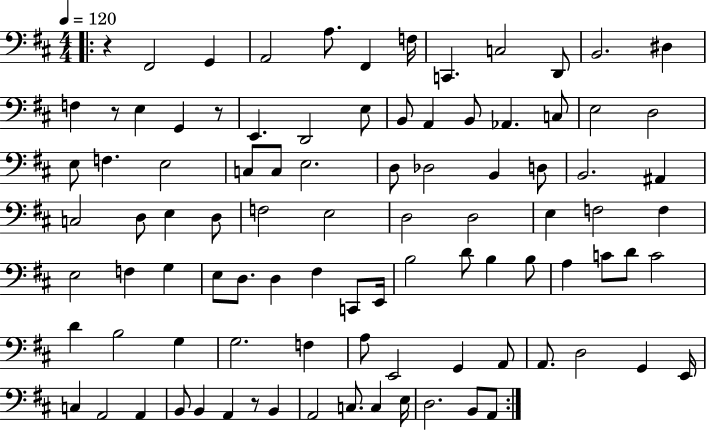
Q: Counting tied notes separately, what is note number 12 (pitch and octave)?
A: F3